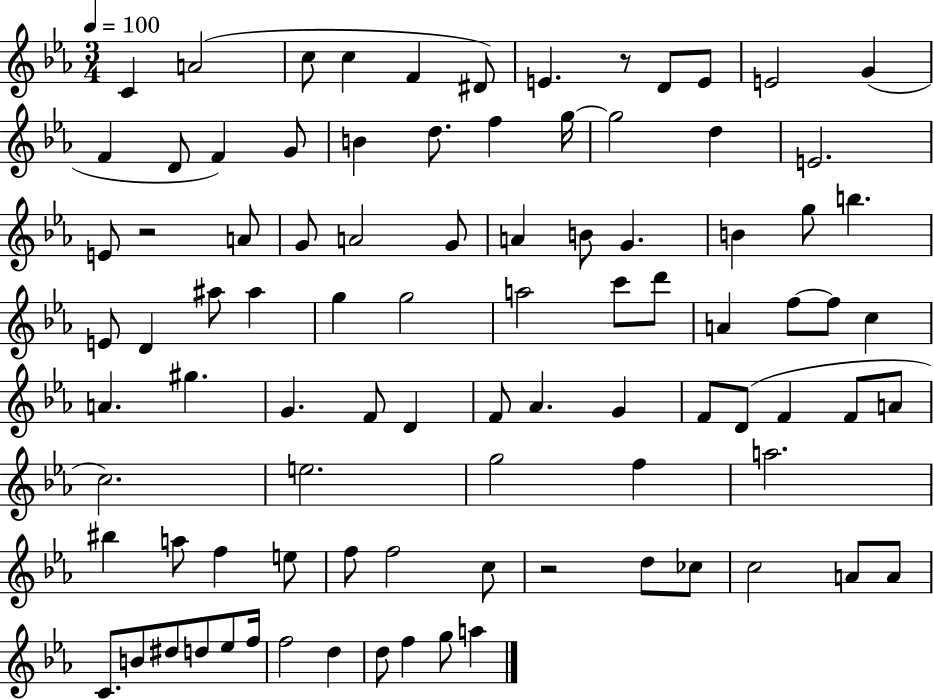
C4/q A4/h C5/e C5/q F4/q D#4/e E4/q. R/e D4/e E4/e E4/h G4/q F4/q D4/e F4/q G4/e B4/q D5/e. F5/q G5/s G5/h D5/q E4/h. E4/e R/h A4/e G4/e A4/h G4/e A4/q B4/e G4/q. B4/q G5/e B5/q. E4/e D4/q A#5/e A#5/q G5/q G5/h A5/h C6/e D6/e A4/q F5/e F5/e C5/q A4/q. G#5/q. G4/q. F4/e D4/q F4/e Ab4/q. G4/q F4/e D4/e F4/q F4/e A4/e C5/h. E5/h. G5/h F5/q A5/h. B#5/q A5/e F5/q E5/e F5/e F5/h C5/e R/h D5/e Cb5/e C5/h A4/e A4/e C4/e. B4/e D#5/e D5/e Eb5/e F5/s F5/h D5/q D5/e F5/q G5/e A5/q